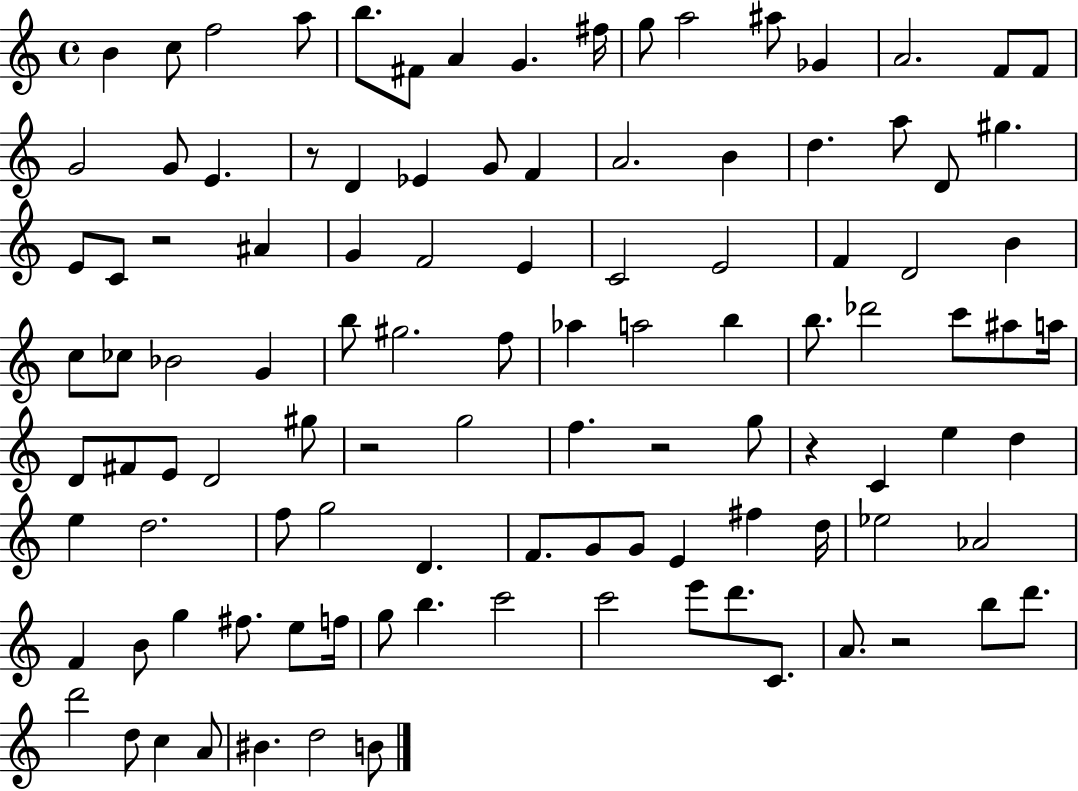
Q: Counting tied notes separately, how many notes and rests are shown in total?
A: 108